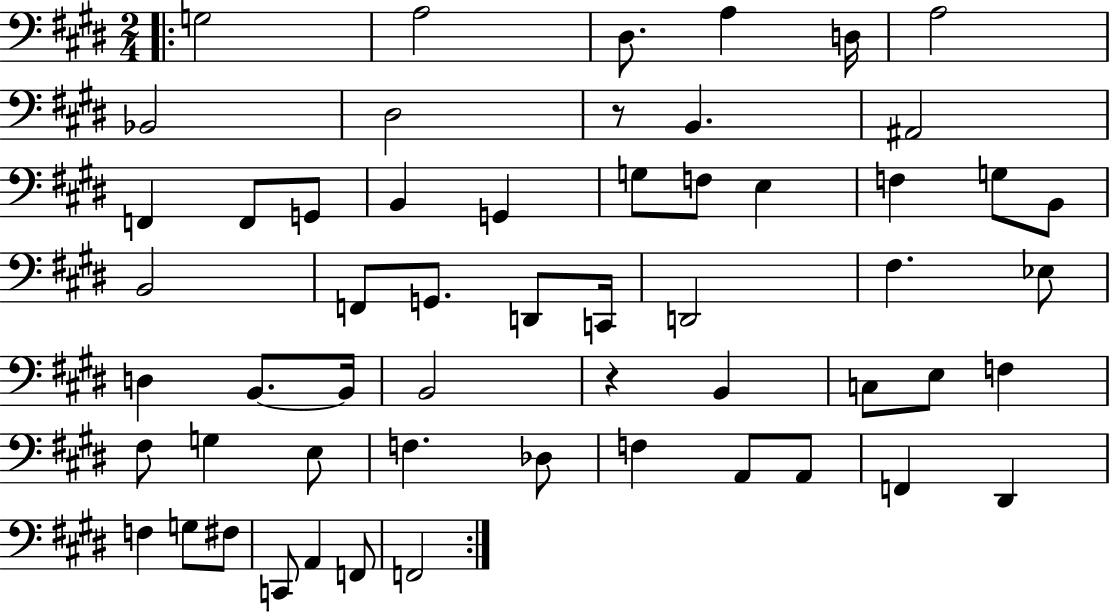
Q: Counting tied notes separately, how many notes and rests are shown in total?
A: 56